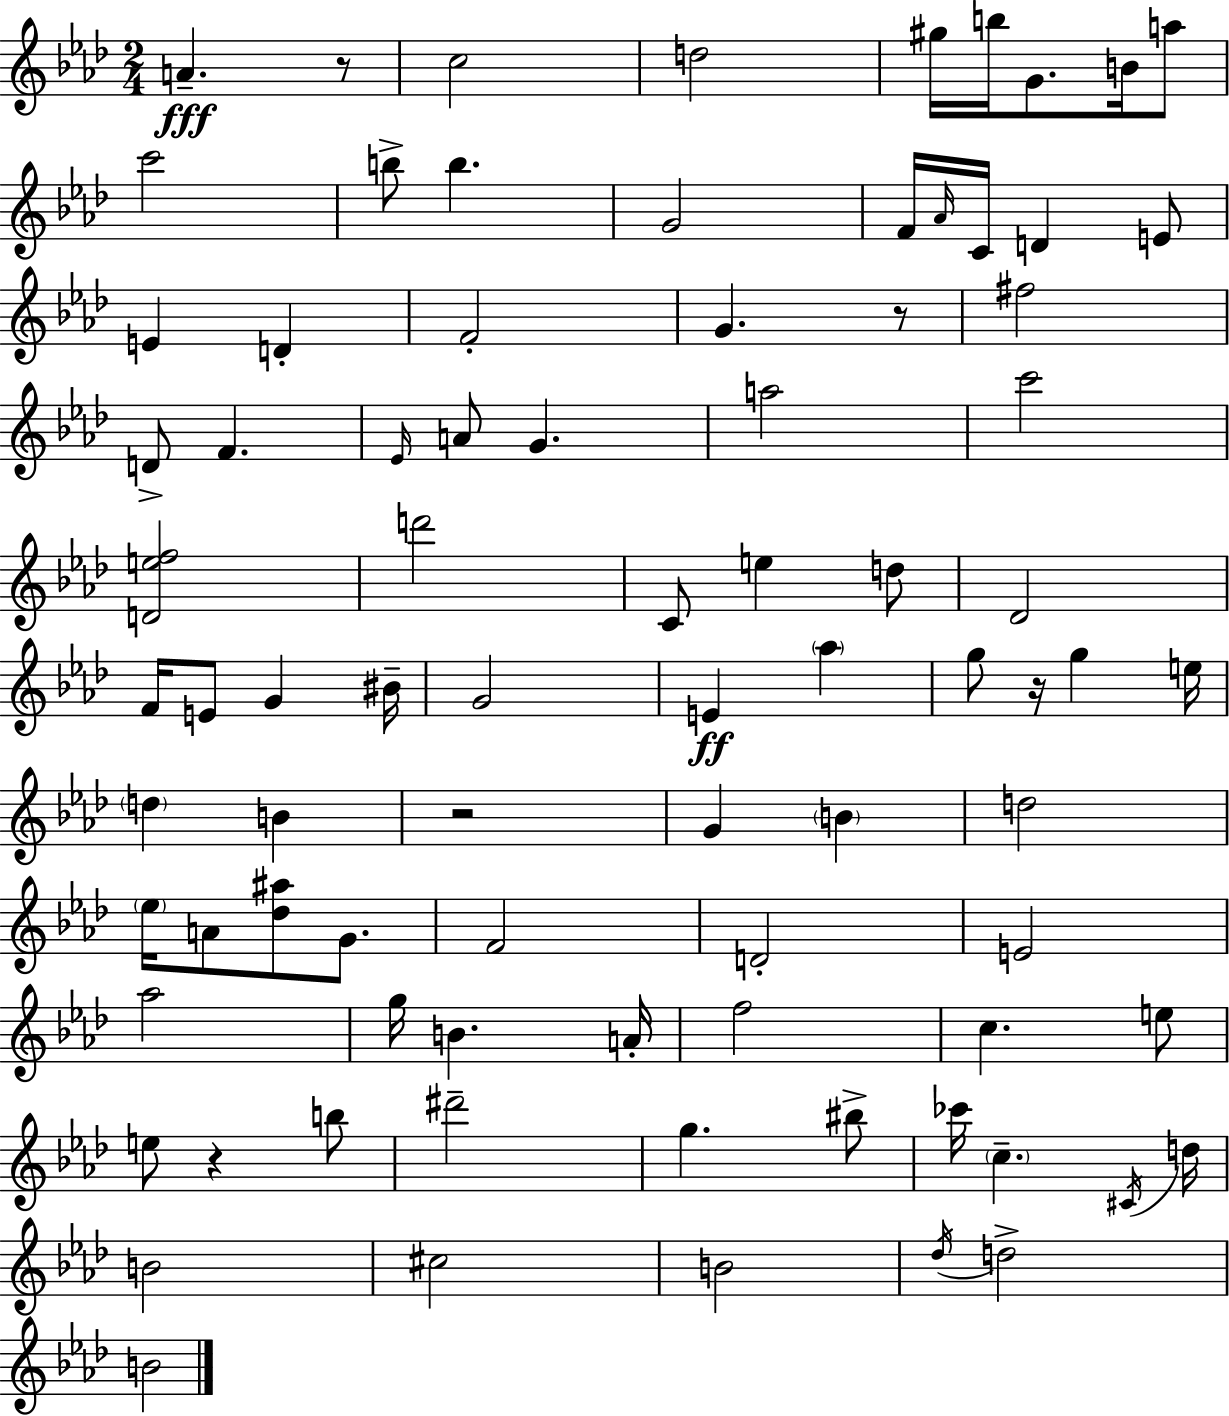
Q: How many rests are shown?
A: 5